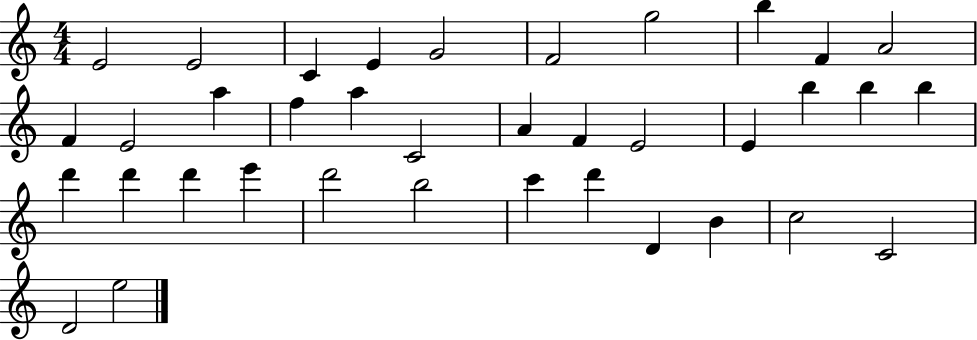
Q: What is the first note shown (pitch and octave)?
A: E4